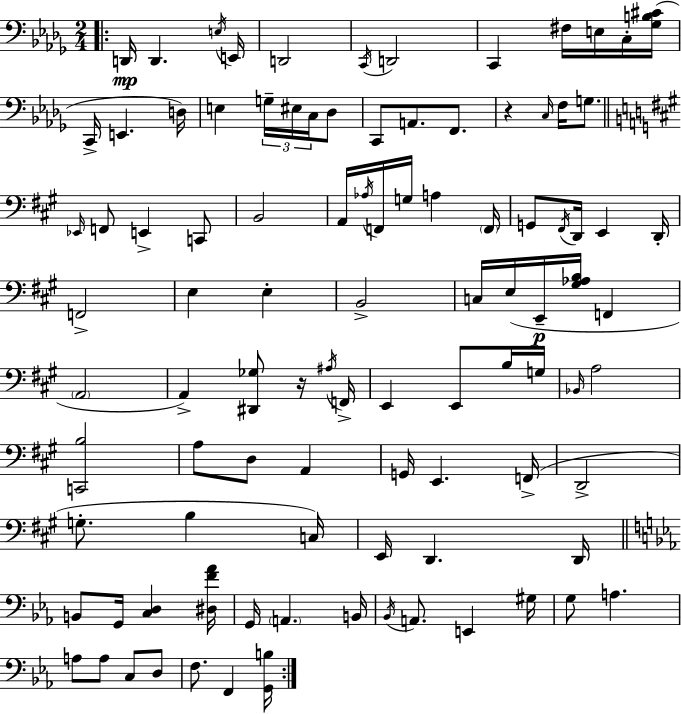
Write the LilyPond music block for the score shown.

{
  \clef bass
  \numericTimeSignature
  \time 2/4
  \key bes \minor
  \repeat volta 2 { \bar ".|:" d,16\mp d,4. \acciaccatura { e16 } e,16 | d,2 | \acciaccatura { c,16 } d,2 | c,4 fis16 e16 c16-. <ges b cis'>16( | \break c,16-> e,4. d16) | e4 \tuplet 3/2 { g16-- eis16 c16 } des8 | c,8 a,8. f,8. | r4 \grace { c16 } f16 g8. | \break \bar "||" \break \key a \major \grace { ees,16 } f,8 e,4-> c,8 | b,2 | a,16 \acciaccatura { aes16 } f,16 g16 a4 \parenthesize f,16 | g,8 \acciaccatura { fis,16 } d,16 e,4 d,16-. | \break f,2-> | e4 e4-. | b,2-> | c16 e16( e,16--\p <gis aes b>16 f,4 | \break \parenthesize a,2 | a,4->) <dis, ges>8 r16 \acciaccatura { ais16 } f,16-> | e,4 e,8 b16 g16 | \grace { bes,16 } a2 | \break <c, b>2 | a8 d8 a,4 | g,16 e,4. f,16->( | d,2-> | \break g8.-. b4 c16) | e,16 d,4. d,16 | \bar "||" \break \key c \minor b,8 g,16 <c d>4 <dis f' aes'>16 | g,16 \parenthesize a,4. b,16 | \acciaccatura { bes,16 } a,8. e,4 gis16 | g8 a4. | \break a8 a8 c8 d8 | f8. f,4 <g, b>16 | }
}